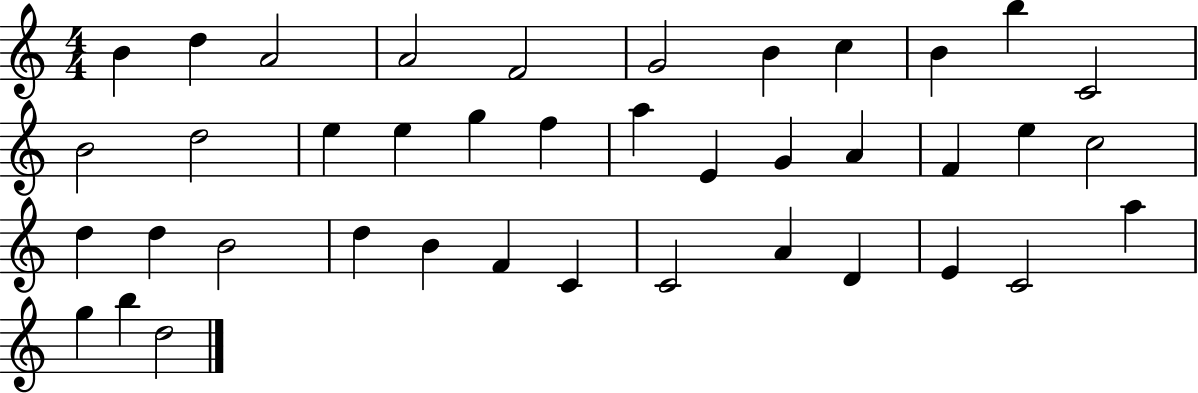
{
  \clef treble
  \numericTimeSignature
  \time 4/4
  \key c \major
  b'4 d''4 a'2 | a'2 f'2 | g'2 b'4 c''4 | b'4 b''4 c'2 | \break b'2 d''2 | e''4 e''4 g''4 f''4 | a''4 e'4 g'4 a'4 | f'4 e''4 c''2 | \break d''4 d''4 b'2 | d''4 b'4 f'4 c'4 | c'2 a'4 d'4 | e'4 c'2 a''4 | \break g''4 b''4 d''2 | \bar "|."
}